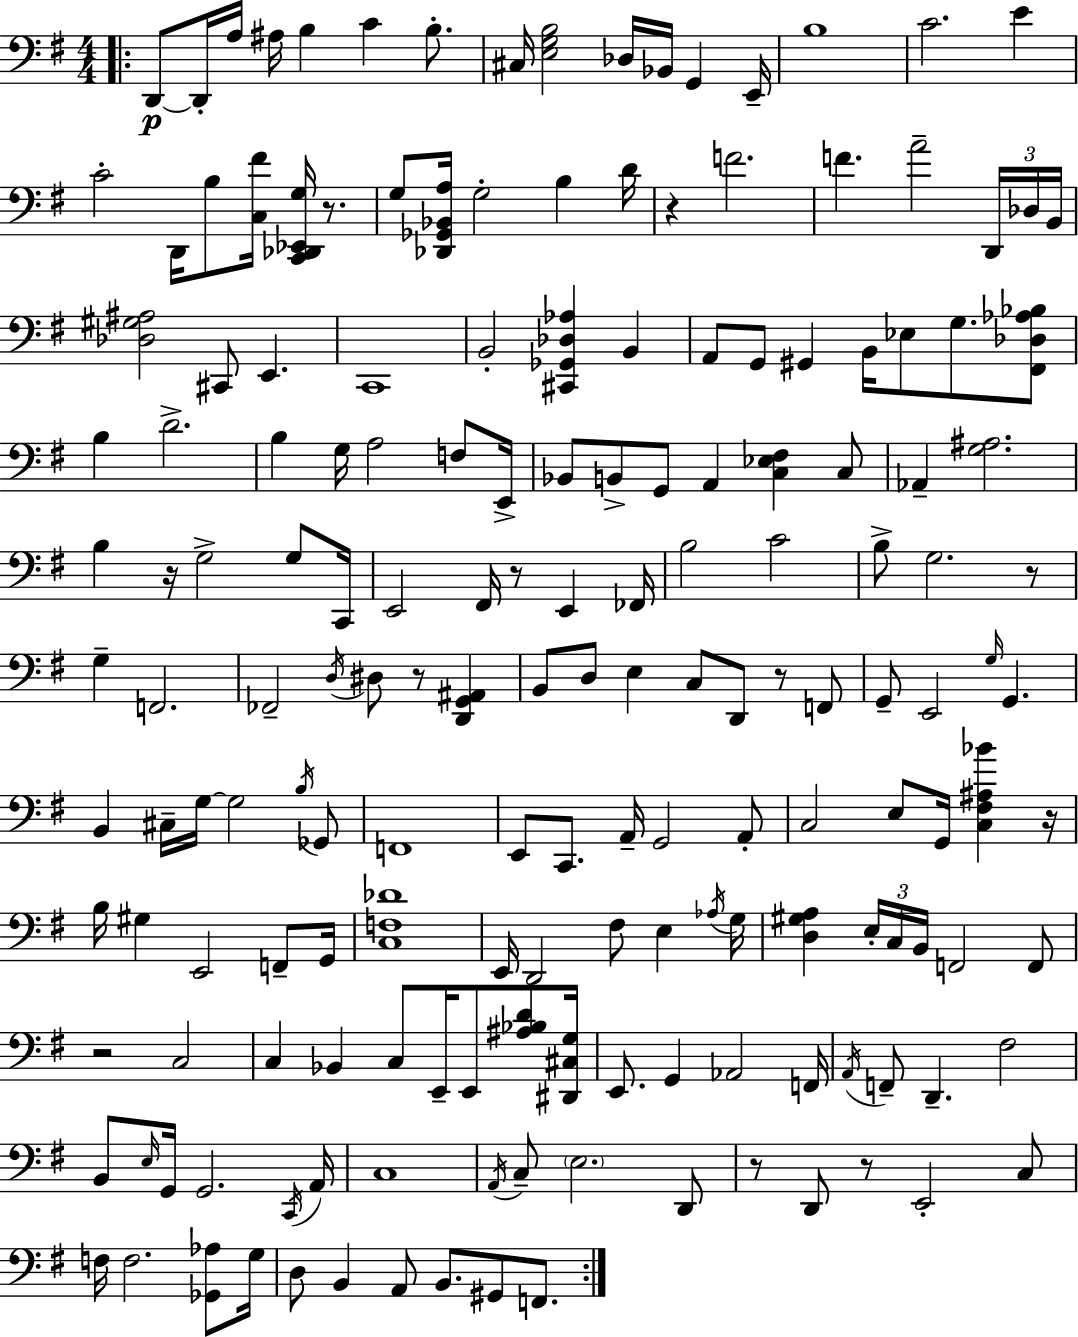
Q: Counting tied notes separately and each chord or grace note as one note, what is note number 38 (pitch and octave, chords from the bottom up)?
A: [C#2,Gb2,Db3,Ab3]